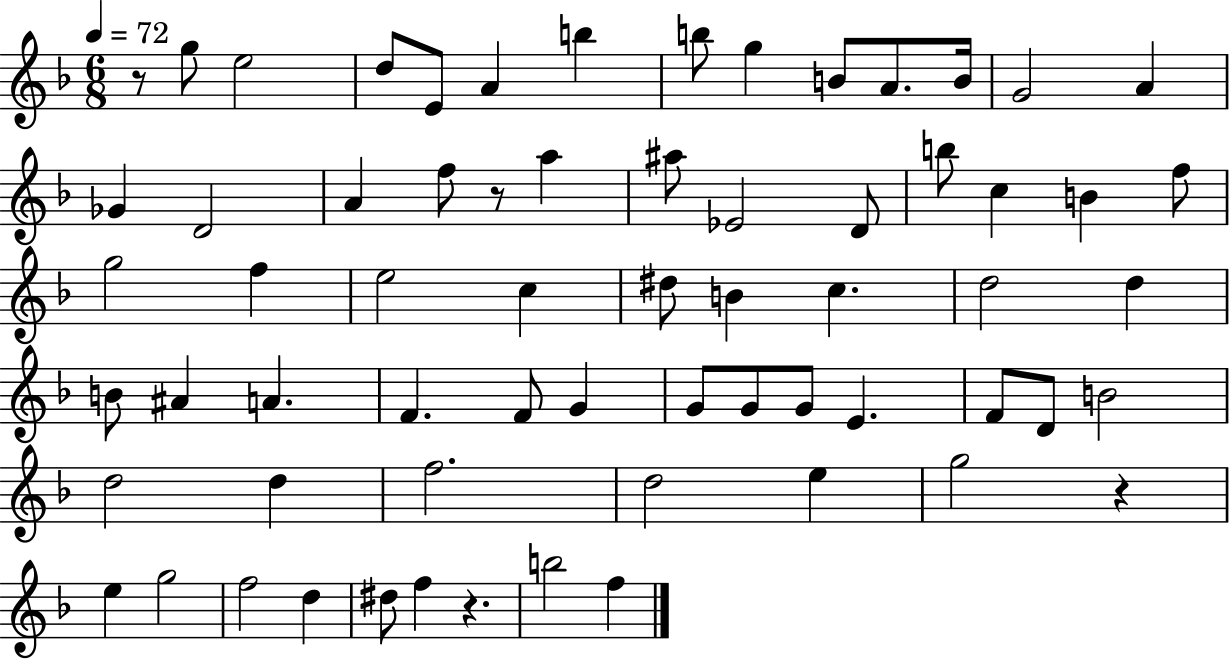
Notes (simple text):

R/e G5/e E5/h D5/e E4/e A4/q B5/q B5/e G5/q B4/e A4/e. B4/s G4/h A4/q Gb4/q D4/h A4/q F5/e R/e A5/q A#5/e Eb4/h D4/e B5/e C5/q B4/q F5/e G5/h F5/q E5/h C5/q D#5/e B4/q C5/q. D5/h D5/q B4/e A#4/q A4/q. F4/q. F4/e G4/q G4/e G4/e G4/e E4/q. F4/e D4/e B4/h D5/h D5/q F5/h. D5/h E5/q G5/h R/q E5/q G5/h F5/h D5/q D#5/e F5/q R/q. B5/h F5/q